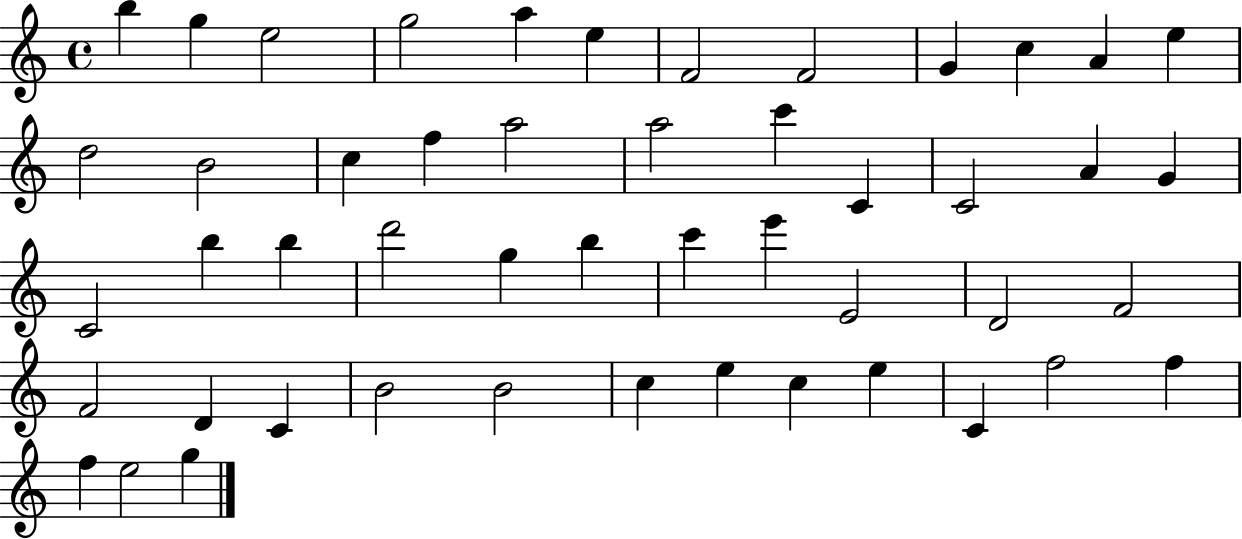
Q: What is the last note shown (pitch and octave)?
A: G5